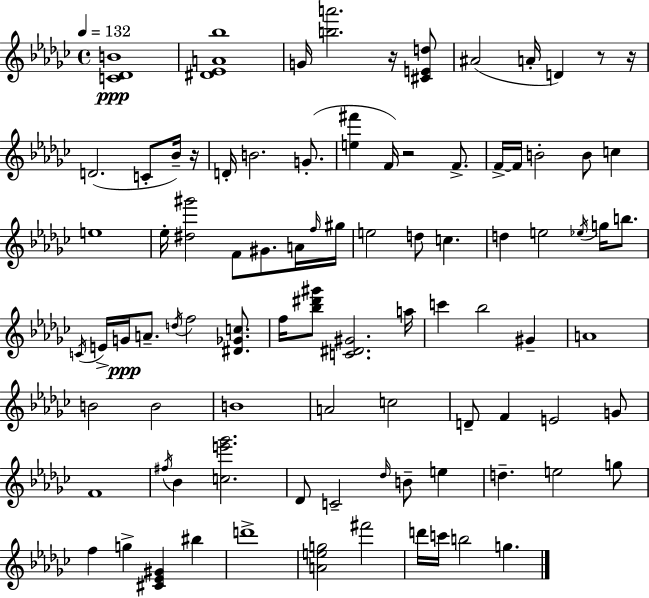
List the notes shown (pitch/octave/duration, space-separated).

[C4,Db4,B4]/w [D#4,Eb4,A4,Bb5]/w G4/s [B5,A6]/h. R/s [C#4,E4,D5]/e A#4/h A4/s D4/q R/e R/s D4/h. C4/e Bb4/s R/s D4/s B4/h. G4/e. [E5,F#6]/q F4/s R/h F4/e. F4/s F4/s B4/h B4/e C5/q E5/w Eb5/s [D#5,G#6]/h F4/e G#4/e. A4/s {F5/s} G#5/s E5/h D5/e C5/q. D5/q E5/h {Eb5/s} G5/s B5/e. {C4/s} E4/s G4/s A4/e. {D5/s} F5/h [D#4,Gb4,C5]/e. F5/s [Bb5,D#6,G#6]/e [C4,D#4,G#4]/h. A5/s C6/q Bb5/h G#4/q A4/w B4/h B4/h B4/w A4/h C5/h D4/e F4/q E4/h G4/e F4/w {F#5/s} Bb4/q [C5,E6,Gb6]/h. Db4/e C4/h {Db5/s} B4/e E5/q D5/q. E5/h G5/e F5/q G5/q [C#4,Eb4,G#4]/q B#5/q D6/w [A4,E5,G5]/h F#6/h D6/s C6/s B5/h G5/q.